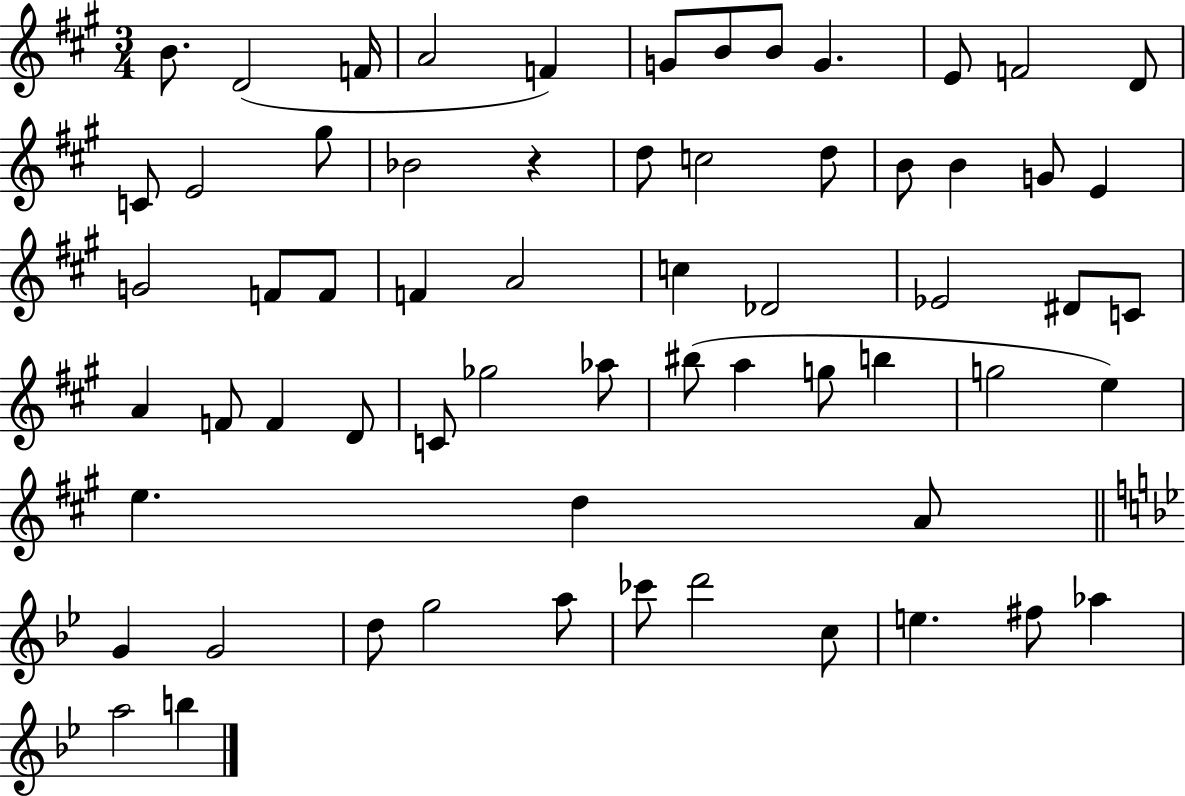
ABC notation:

X:1
T:
M:3/4
L:1/8
K:A
B3/2 (D4 =F/2 | A4 =F2) | =G B B =G3 | E =F4 D |
=C E4 g | _B4 z2 | d =c4 d | B B2 =G E2 |
=G4 =F =F | =F2 A4 | =c2 _D4 | _E4 ^D =C |
A2 =F =F2 D | =C _g4 _a | (^b a2 =g =b2 | =g4 e2) |
e3 d2 A ||
K:Bb
G2 G4 | d g4 a | _c' d'4 =c | =e3 ^f _a2 |
a4 =b2 |]